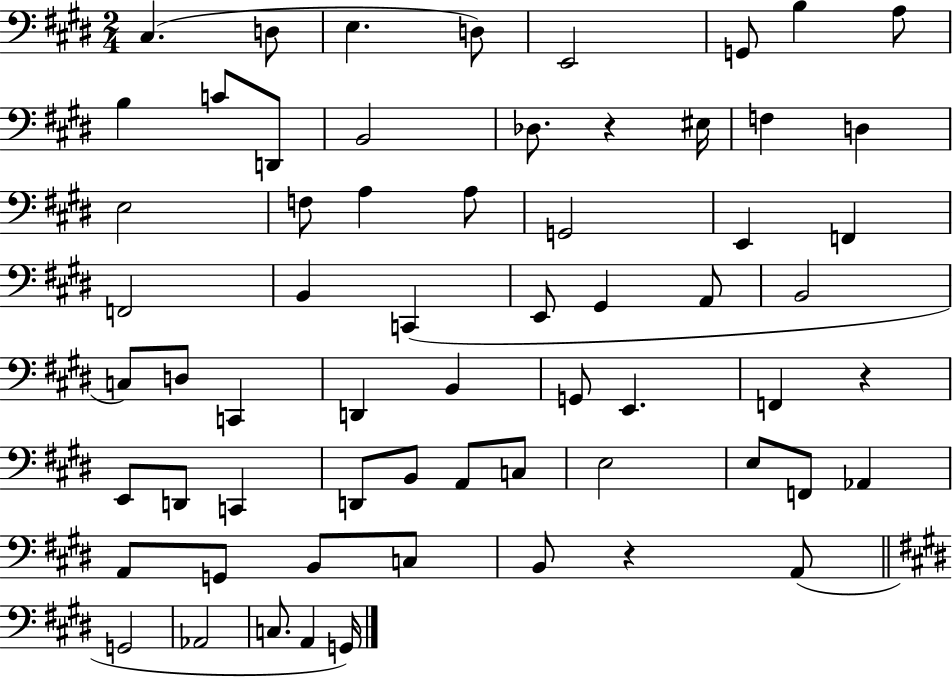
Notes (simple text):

C#3/q. D3/e E3/q. D3/e E2/h G2/e B3/q A3/e B3/q C4/e D2/e B2/h Db3/e. R/q E#3/s F3/q D3/q E3/h F3/e A3/q A3/e G2/h E2/q F2/q F2/h B2/q C2/q E2/e G#2/q A2/e B2/h C3/e D3/e C2/q D2/q B2/q G2/e E2/q. F2/q R/q E2/e D2/e C2/q D2/e B2/e A2/e C3/e E3/h E3/e F2/e Ab2/q A2/e G2/e B2/e C3/e B2/e R/q A2/e G2/h Ab2/h C3/e. A2/q G2/s